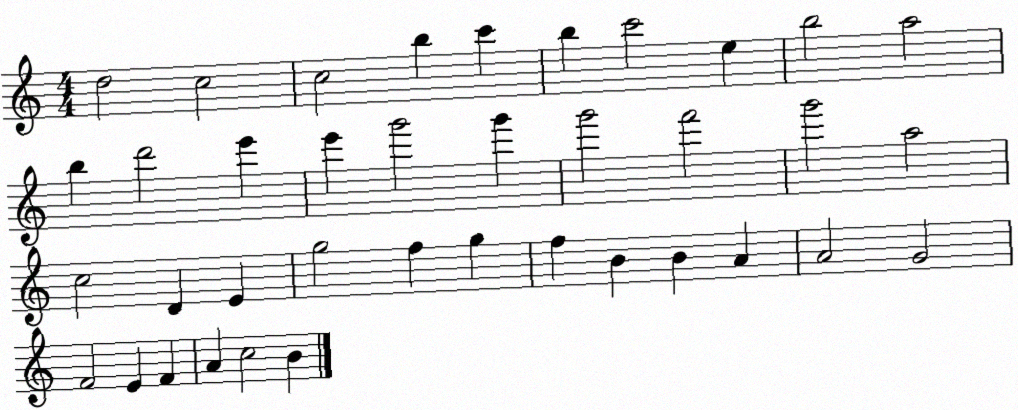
X:1
T:
M:4/4
L:1/8
K:C
d4 c4 | c4 b2 c'2 | b2 c'4 e2 | b4 a4 |
b2 d'4 e'2 | e'2 g'4 g'2 | g'4 f'4 | g'4 a4 |
c4 D2 E2 | g4 f2 g2 | f2 B2 B2 A2 | A4 G4 |
F4 E2 F2 | A2 c4 B2 |]